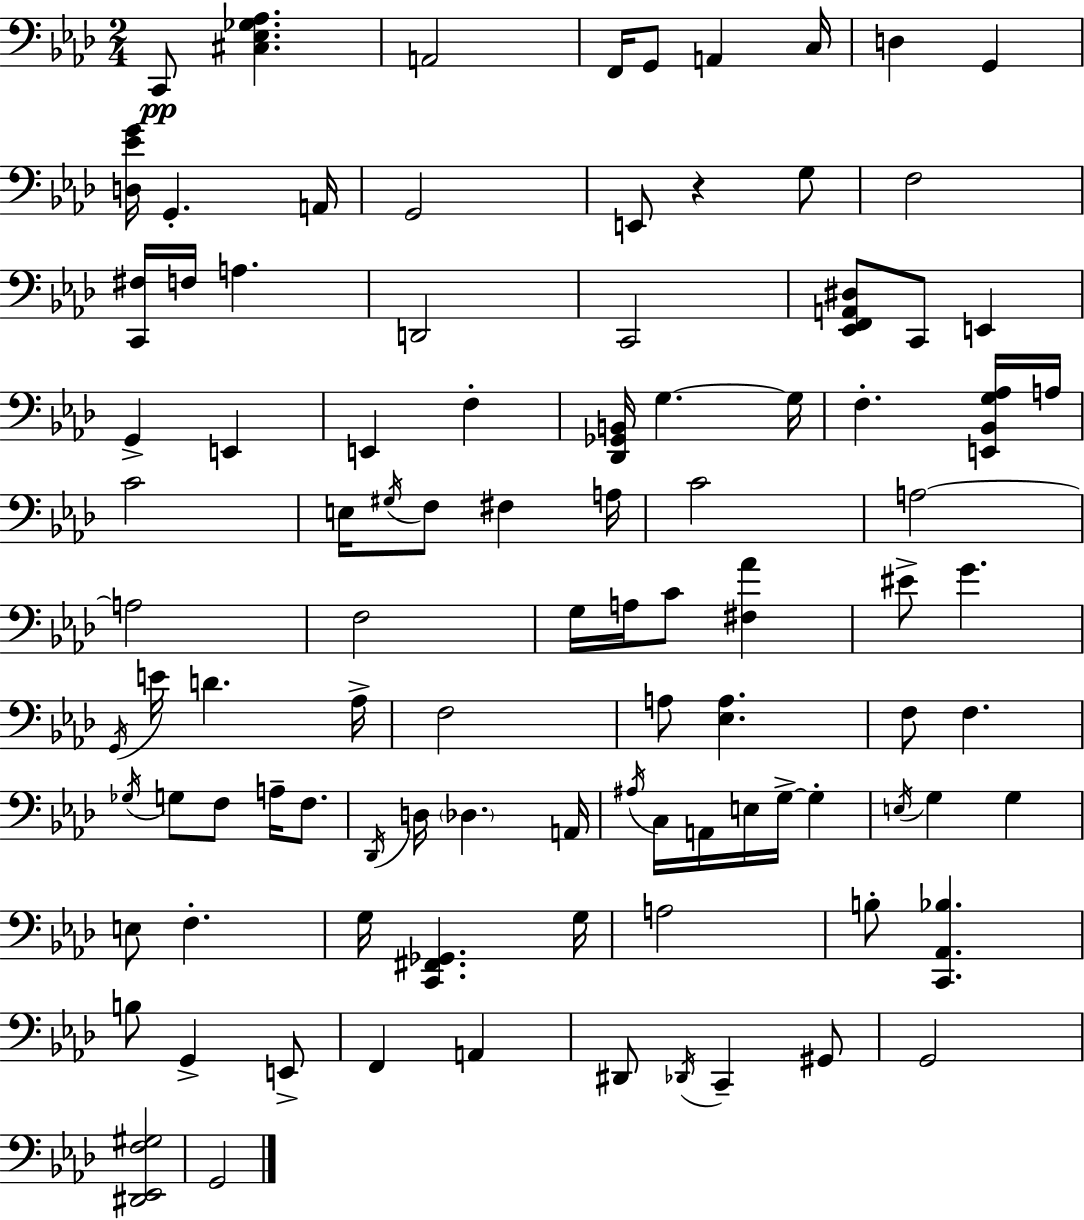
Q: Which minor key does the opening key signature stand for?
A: F minor